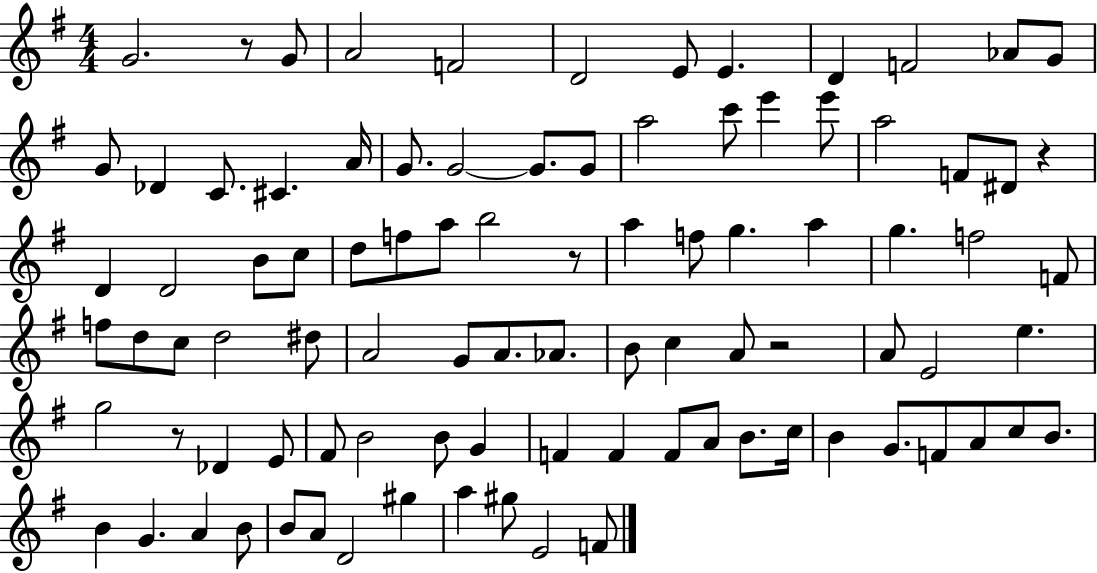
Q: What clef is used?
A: treble